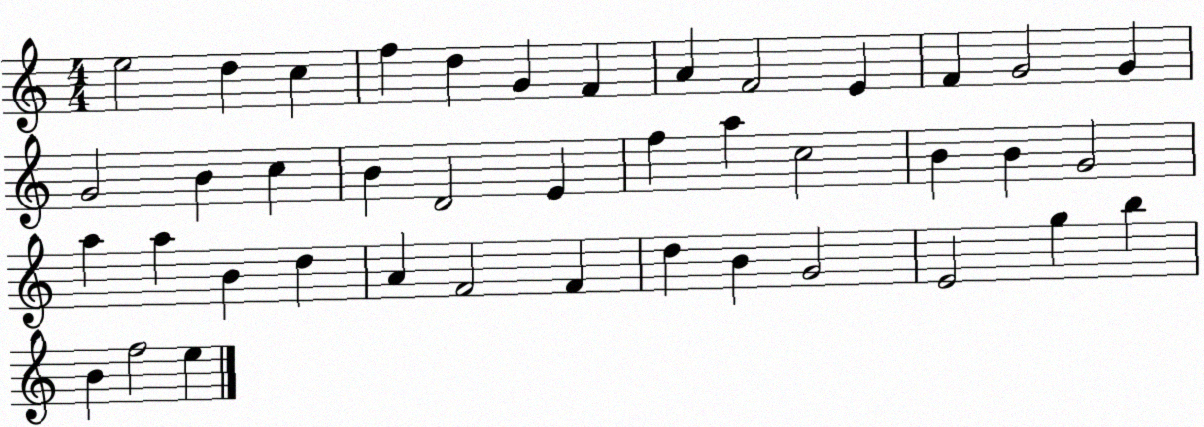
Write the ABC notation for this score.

X:1
T:
M:4/4
L:1/8
K:C
e4 d2 c2 | f2 d2 G2 F2 | A2 F4 E2 | F2 G4 G2 |
G4 B2 c2 | B2 D4 E2 | f2 a2 c4 | B2 B2 G4 |
a2 a2 B2 d2 | A2 F4 F2 | d2 B2 G4 | E4 g2 b2 |
B2 f4 e2 |]